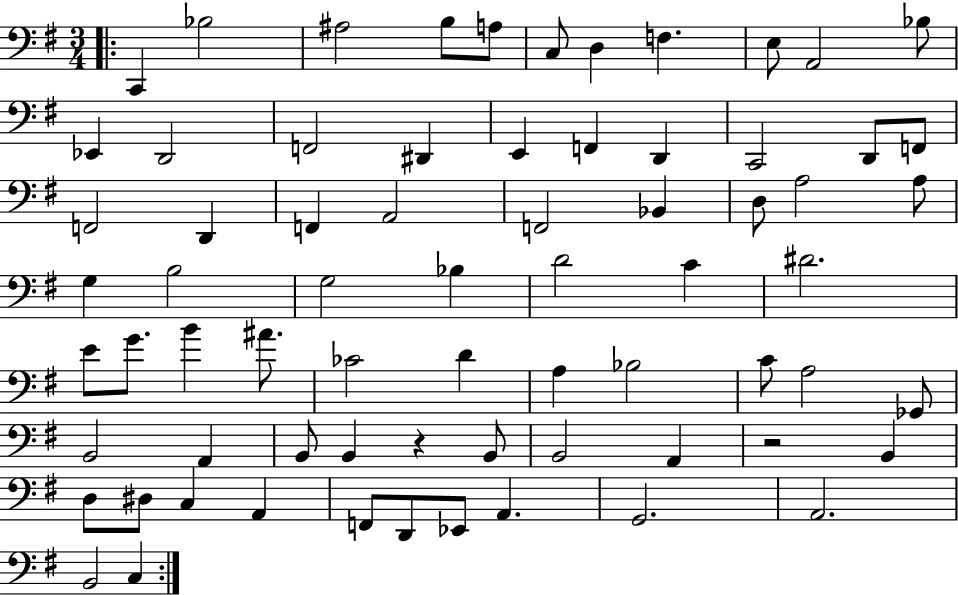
C2/q Bb3/h A#3/h B3/e A3/e C3/e D3/q F3/q. E3/e A2/h Bb3/e Eb2/q D2/h F2/h D#2/q E2/q F2/q D2/q C2/h D2/e F2/e F2/h D2/q F2/q A2/h F2/h Bb2/q D3/e A3/h A3/e G3/q B3/h G3/h Bb3/q D4/h C4/q D#4/h. E4/e G4/e. B4/q A#4/e. Cb4/h D4/q A3/q Bb3/h C4/e A3/h Gb2/e B2/h A2/q B2/e B2/q R/q B2/e B2/h A2/q R/h B2/q D3/e D#3/e C3/q A2/q F2/e D2/e Eb2/e A2/q. G2/h. A2/h. B2/h C3/q